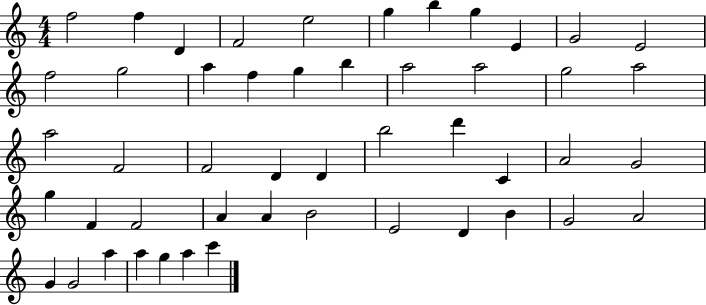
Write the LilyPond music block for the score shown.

{
  \clef treble
  \numericTimeSignature
  \time 4/4
  \key c \major
  f''2 f''4 d'4 | f'2 e''2 | g''4 b''4 g''4 e'4 | g'2 e'2 | \break f''2 g''2 | a''4 f''4 g''4 b''4 | a''2 a''2 | g''2 a''2 | \break a''2 f'2 | f'2 d'4 d'4 | b''2 d'''4 c'4 | a'2 g'2 | \break g''4 f'4 f'2 | a'4 a'4 b'2 | e'2 d'4 b'4 | g'2 a'2 | \break g'4 g'2 a''4 | a''4 g''4 a''4 c'''4 | \bar "|."
}